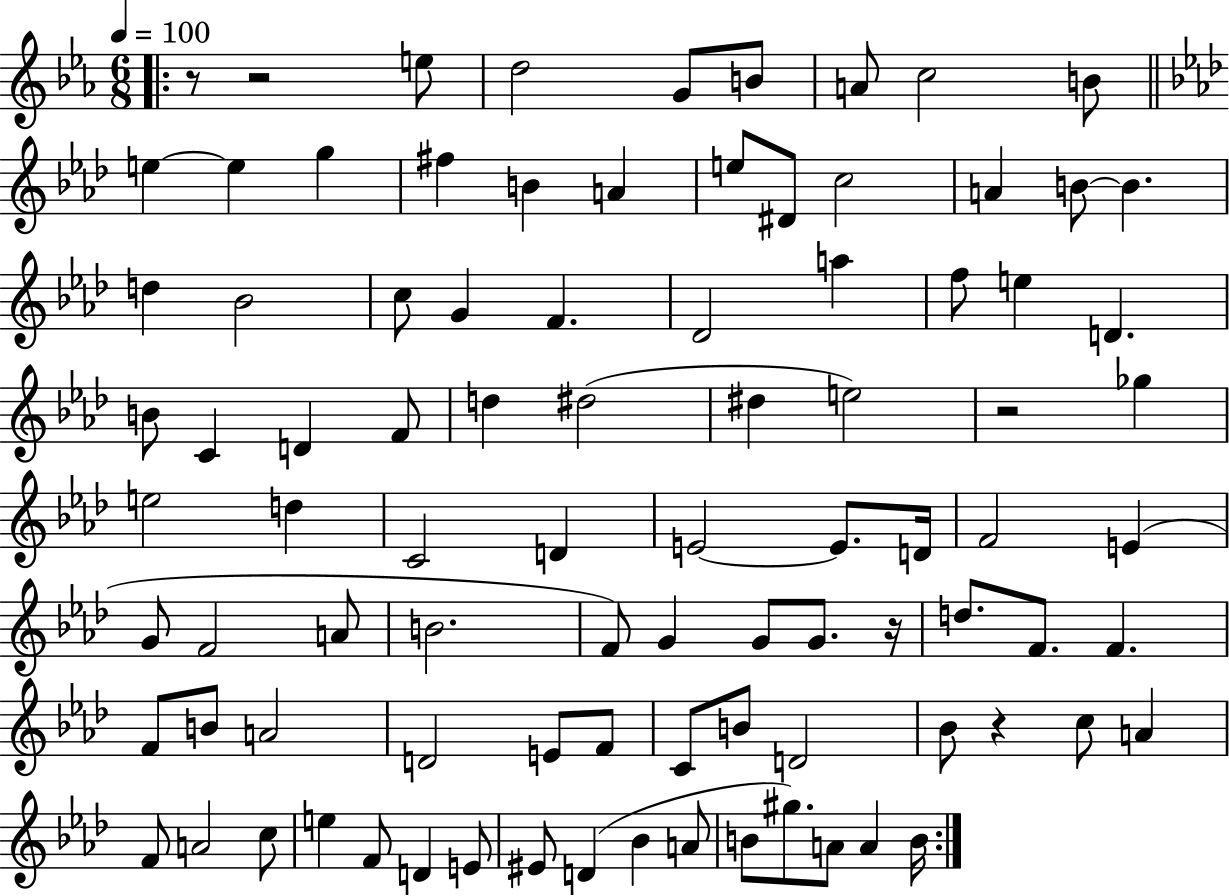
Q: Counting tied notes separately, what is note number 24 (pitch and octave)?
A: F4